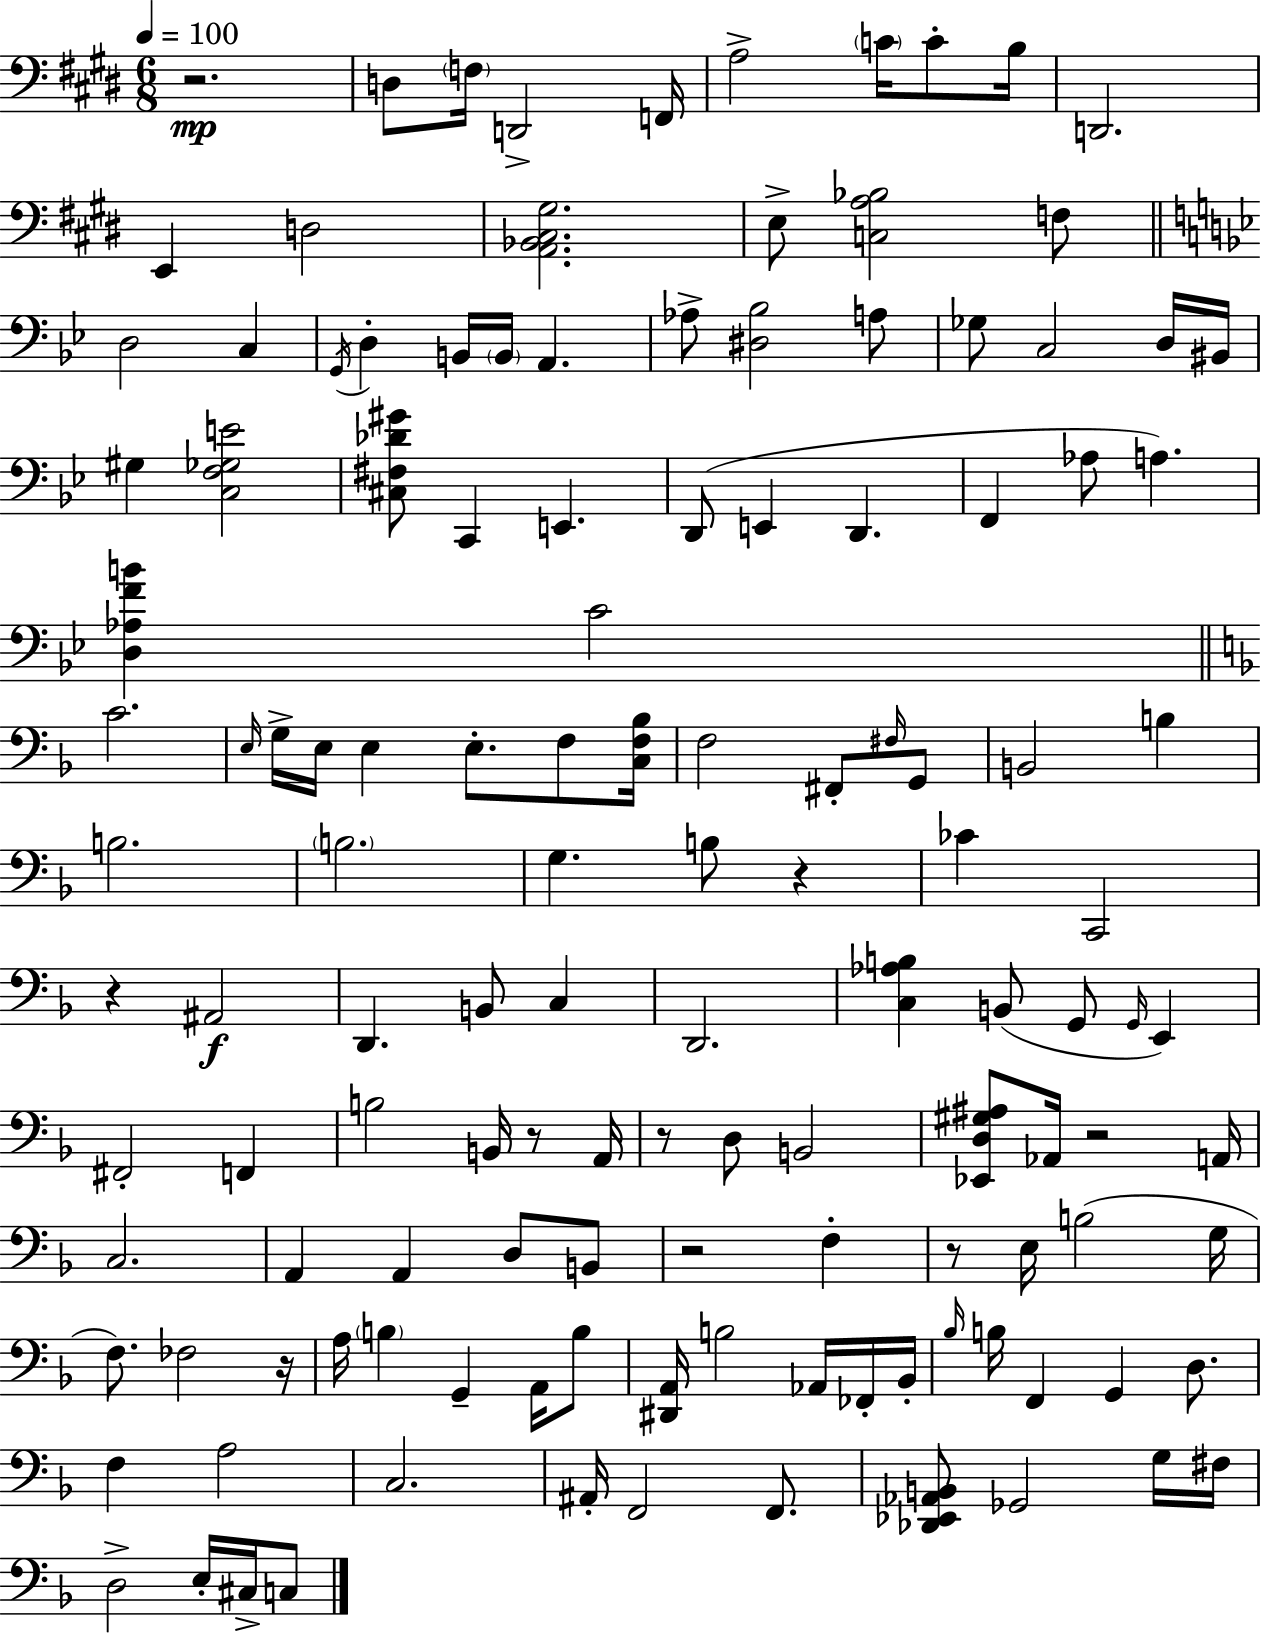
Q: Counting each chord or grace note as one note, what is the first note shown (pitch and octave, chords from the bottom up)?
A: D3